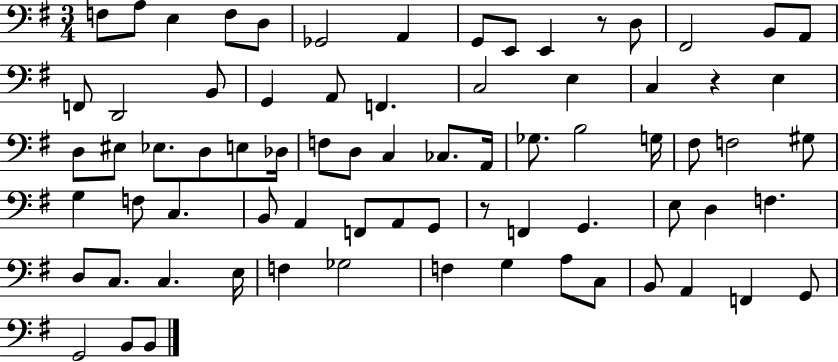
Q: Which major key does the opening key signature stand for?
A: G major